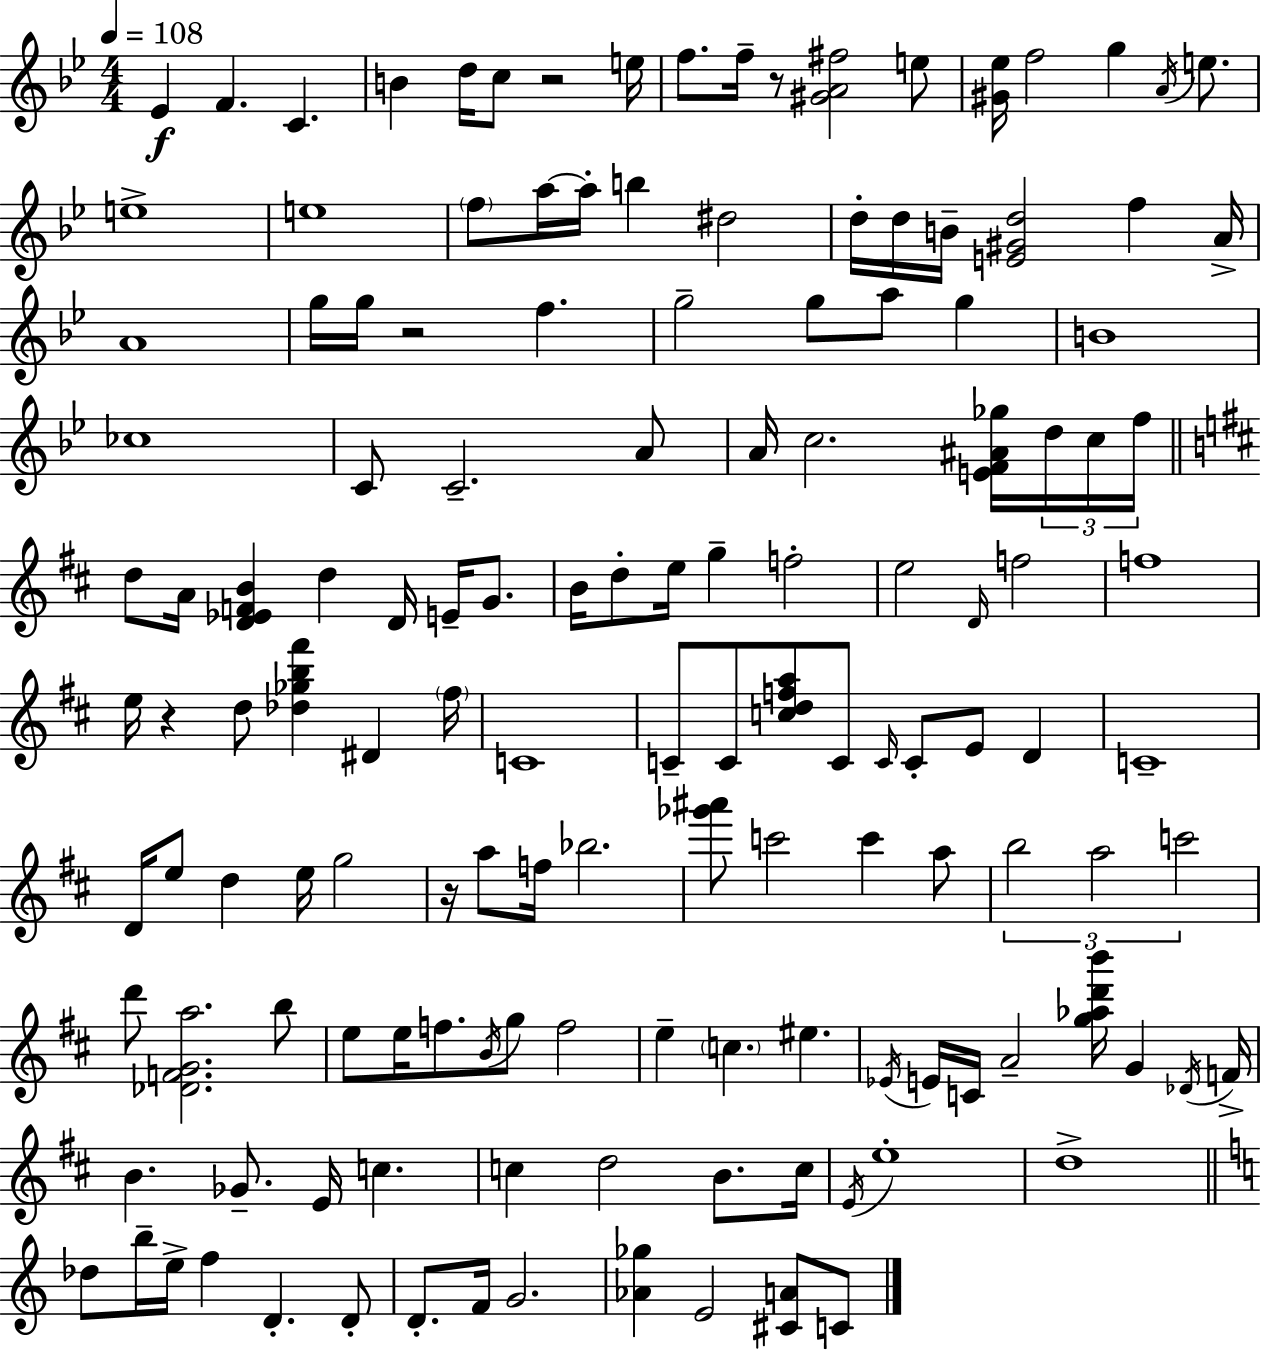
Eb4/q F4/q. C4/q. B4/q D5/s C5/e R/h E5/s F5/e. F5/s R/e [G#4,A4,F#5]/h E5/e [G#4,Eb5]/s F5/h G5/q {A4/s} E5/e. E5/w E5/w F5/e A5/s A5/s B5/q D#5/h D5/s D5/s B4/s [E4,G#4,D5]/h F5/q A4/s A4/w G5/s G5/s R/h F5/q. G5/h G5/e A5/e G5/q B4/w Cb5/w C4/e C4/h. A4/e A4/s C5/h. [E4,F4,A#4,Gb5]/s 3(D5/s C5/s F5/s) D5/e A4/s [D4,Eb4,F4,B4]/q D5/q D4/s E4/s G4/e. B4/s D5/e E5/s G5/q F5/h E5/h {D4/s} F5/h F5/w E5/s R/q D5/e [Db5,Gb5,B5,F#6]/q D#4/q F#5/s C4/w C4/e C4/e [C5,D5,F5,A5]/e C4/e {C4/s} C4/e E4/e D4/q C4/w D4/s E5/e D5/q E5/s G5/h R/s A5/e F5/s Bb5/h. [Gb6,A#6]/e C6/h C6/q A5/e 3(B5/h A5/h C6/h) D6/e [Db4,F4,G4,A5]/h. B5/e E5/e E5/s F5/e. {B4/s} G5/e F5/h E5/q C5/q. E#5/q. {Eb4/s} E4/s C4/s A4/h [G5,Ab5,D6,B6]/s G4/q {Db4/s} F4/s B4/q. Gb4/e. E4/s C5/q. C5/q D5/h B4/e. C5/s {E4/s} E5/w D5/w Db5/e B5/s E5/s F5/q D4/q. D4/e D4/e. F4/s G4/h. [Ab4,Gb5]/q E4/h [C#4,A4]/e C4/e